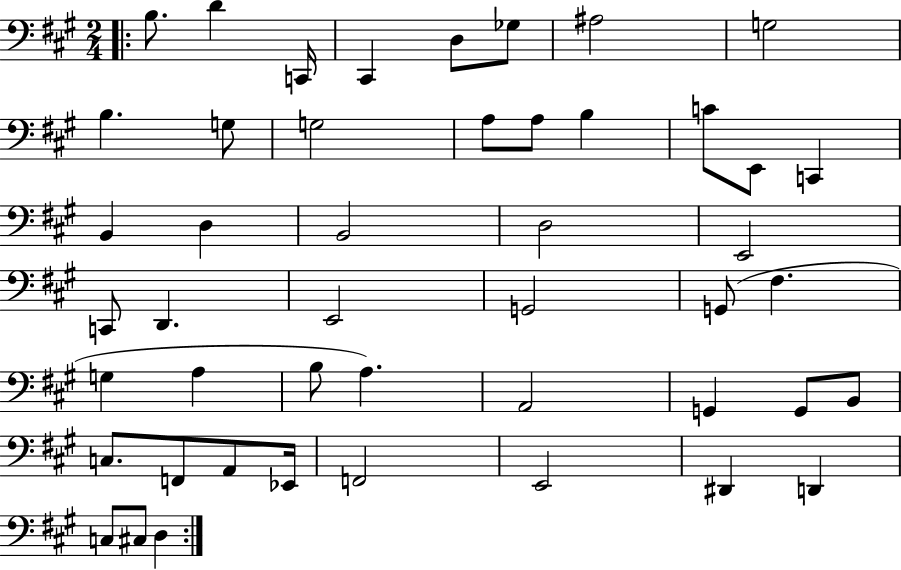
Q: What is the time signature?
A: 2/4